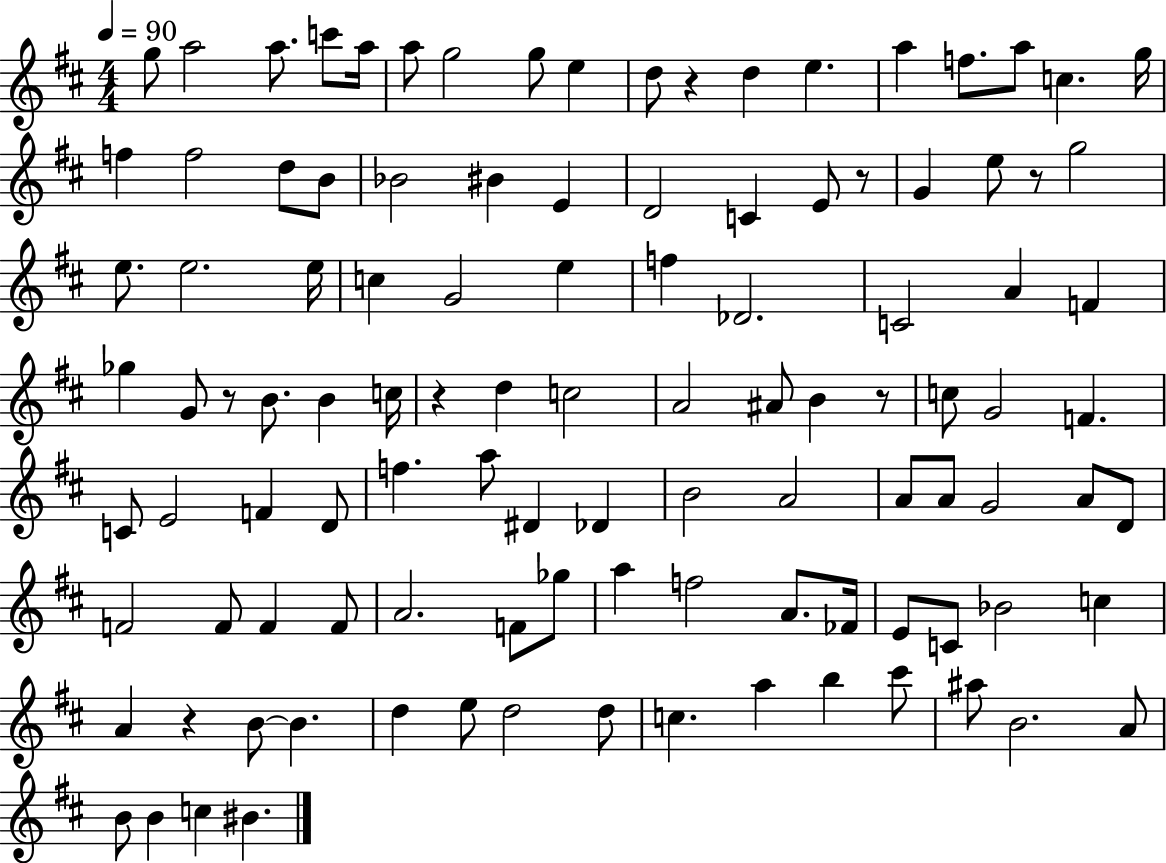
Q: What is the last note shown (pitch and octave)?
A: B#4